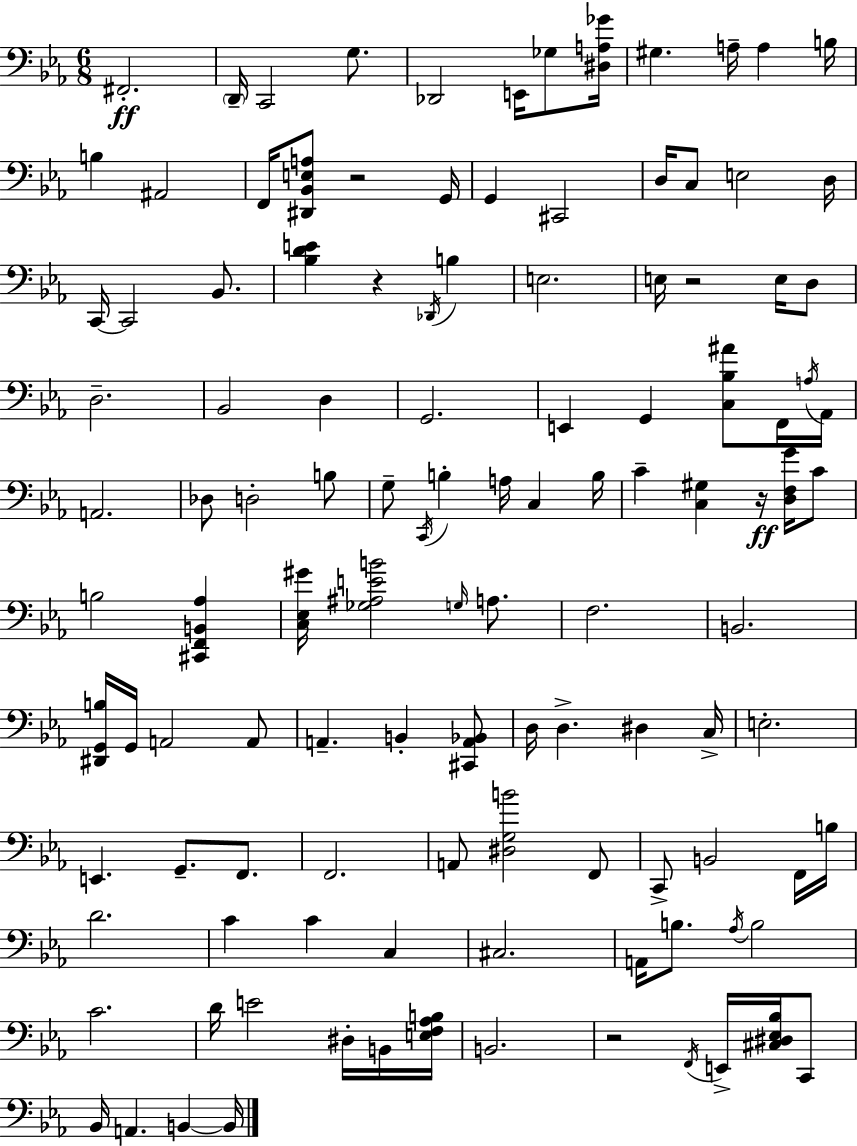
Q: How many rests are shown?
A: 5